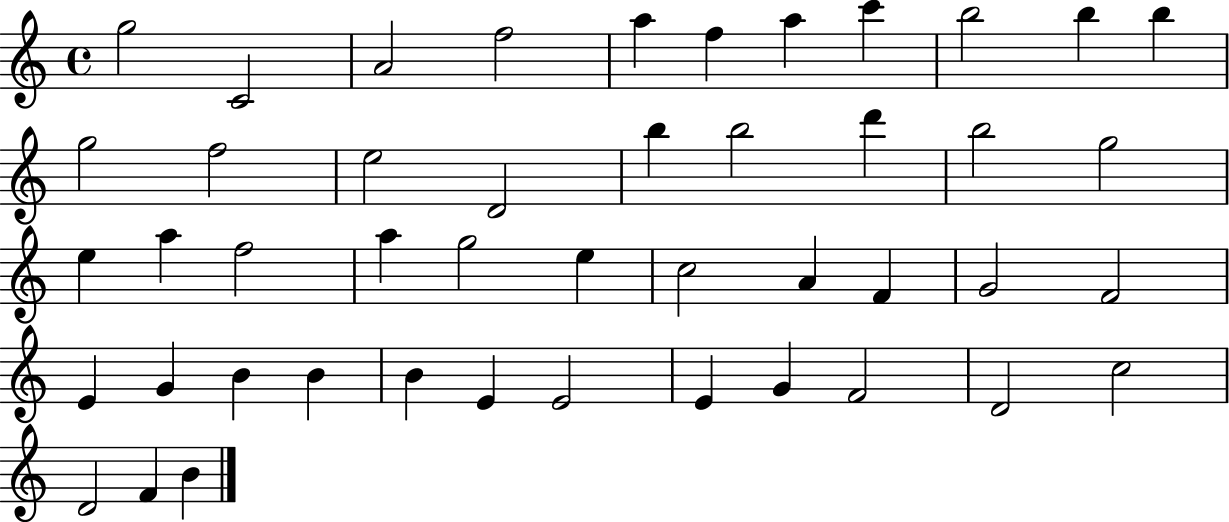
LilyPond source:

{
  \clef treble
  \time 4/4
  \defaultTimeSignature
  \key c \major
  g''2 c'2 | a'2 f''2 | a''4 f''4 a''4 c'''4 | b''2 b''4 b''4 | \break g''2 f''2 | e''2 d'2 | b''4 b''2 d'''4 | b''2 g''2 | \break e''4 a''4 f''2 | a''4 g''2 e''4 | c''2 a'4 f'4 | g'2 f'2 | \break e'4 g'4 b'4 b'4 | b'4 e'4 e'2 | e'4 g'4 f'2 | d'2 c''2 | \break d'2 f'4 b'4 | \bar "|."
}